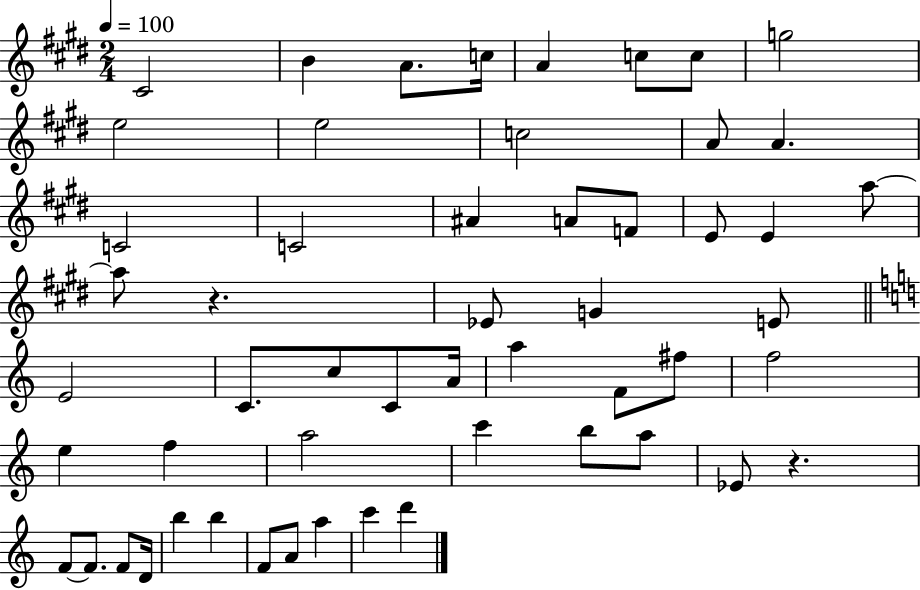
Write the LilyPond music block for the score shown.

{
  \clef treble
  \numericTimeSignature
  \time 2/4
  \key e \major
  \tempo 4 = 100
  cis'2 | b'4 a'8. c''16 | a'4 c''8 c''8 | g''2 | \break e''2 | e''2 | c''2 | a'8 a'4. | \break c'2 | c'2 | ais'4 a'8 f'8 | e'8 e'4 a''8~ | \break a''8 r4. | ees'8 g'4 e'8 | \bar "||" \break \key c \major e'2 | c'8. c''8 c'8 a'16 | a''4 f'8 fis''8 | f''2 | \break e''4 f''4 | a''2 | c'''4 b''8 a''8 | ees'8 r4. | \break f'8~ f'8. f'8 d'16 | b''4 b''4 | f'8 a'8 a''4 | c'''4 d'''4 | \break \bar "|."
}